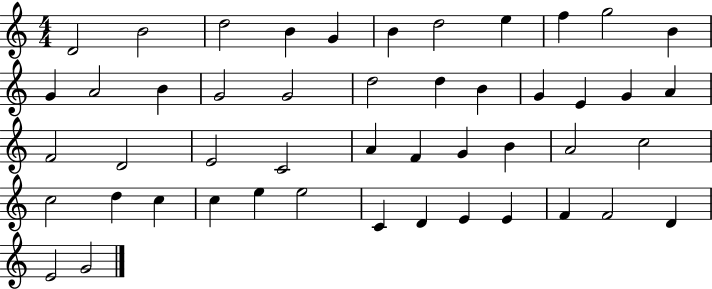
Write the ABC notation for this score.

X:1
T:
M:4/4
L:1/8
K:C
D4 B4 | d4 B2 G2 | B2 d4 e2 | f2 g4 B2 |
G2 A4 B2 | G4 G4 | d4 d2 B2 | G2 E2 G2 A2 |
F4 D4 | E4 C4 | A2 F2 G2 B2 | A4 c4 |
c4 d2 c2 | c2 e2 e4 | C2 D2 E2 E2 | F2 F4 D2 |
E4 G4 |]